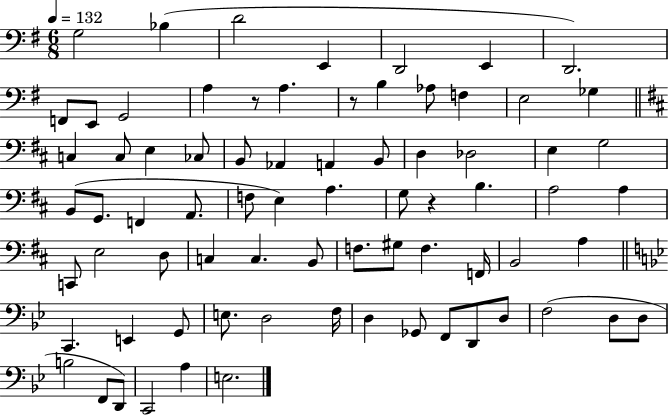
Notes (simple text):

G3/h Bb3/q D4/h E2/q D2/h E2/q D2/h. F2/e E2/e G2/h A3/q R/e A3/q. R/e B3/q Ab3/e F3/q E3/h Gb3/q C3/q C3/e E3/q Cb3/e B2/e Ab2/q A2/q B2/e D3/q Db3/h E3/q G3/h B2/e G2/e. F2/q A2/e. F3/e E3/q A3/q. G3/e R/q B3/q. A3/h A3/q C2/e E3/h D3/e C3/q C3/q. B2/e F3/e. G#3/e F3/q. F2/s B2/h A3/q C2/q. E2/q G2/e E3/e. D3/h F3/s D3/q Gb2/e F2/e D2/e D3/e F3/h D3/e D3/e B3/h F2/e D2/e C2/h A3/q E3/h.